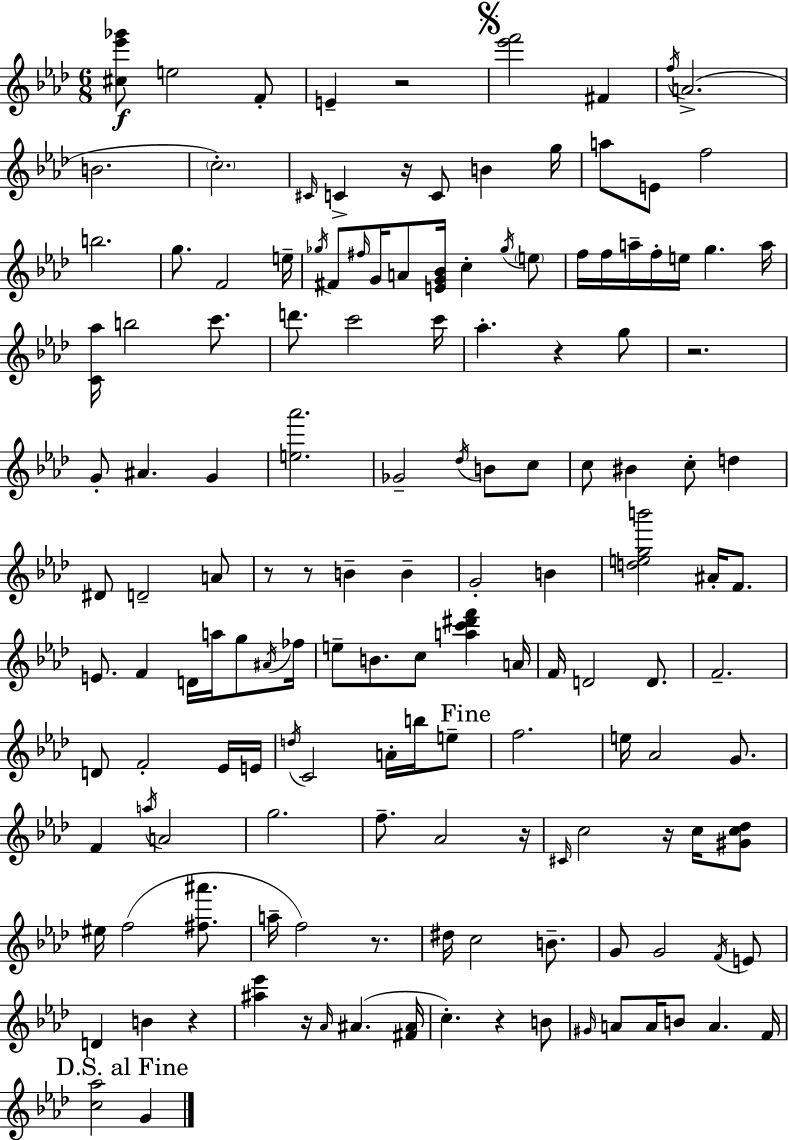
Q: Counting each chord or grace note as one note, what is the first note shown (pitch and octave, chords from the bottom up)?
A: [C#5,Eb6,Gb6]